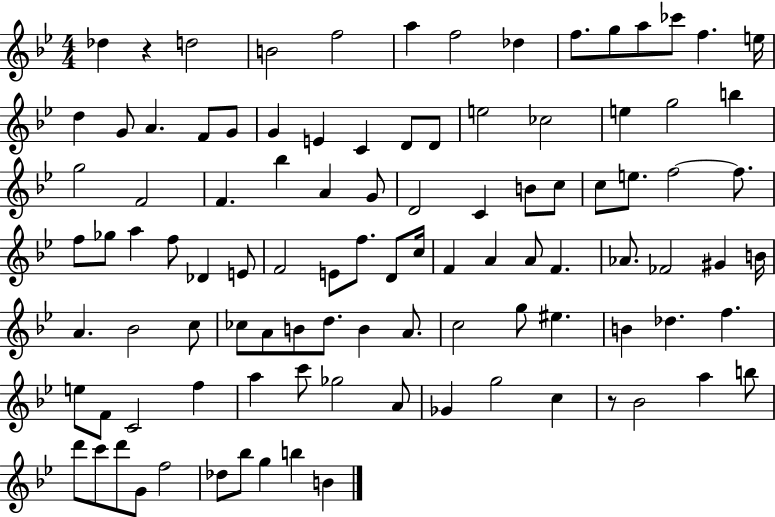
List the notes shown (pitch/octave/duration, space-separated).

Db5/q R/q D5/h B4/h F5/h A5/q F5/h Db5/q F5/e. G5/e A5/e Cb6/e F5/q. E5/s D5/q G4/e A4/q. F4/e G4/e G4/q E4/q C4/q D4/e D4/e E5/h Cb5/h E5/q G5/h B5/q G5/h F4/h F4/q. Bb5/q A4/q G4/e D4/h C4/q B4/e C5/e C5/e E5/e. F5/h F5/e. F5/e Gb5/e A5/q F5/e Db4/q E4/e F4/h E4/e F5/e. D4/e C5/s F4/q A4/q A4/e F4/q. Ab4/e. Fb4/h G#4/q B4/s A4/q. Bb4/h C5/e Cb5/e A4/e B4/e D5/e. B4/q A4/e. C5/h G5/e E#5/q. B4/q Db5/q. F5/q. E5/e F4/e C4/h F5/q A5/q C6/e Gb5/h A4/e Gb4/q G5/h C5/q R/e Bb4/h A5/q B5/e D6/e C6/e D6/e G4/e F5/h Db5/e Bb5/e G5/q B5/q B4/q